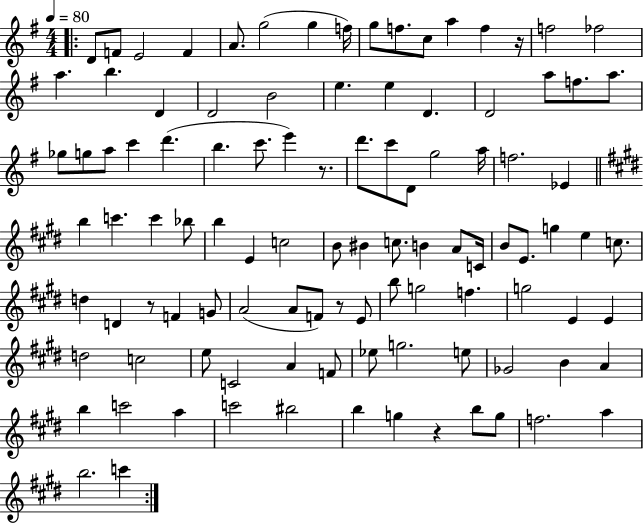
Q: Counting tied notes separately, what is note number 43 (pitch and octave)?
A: B5